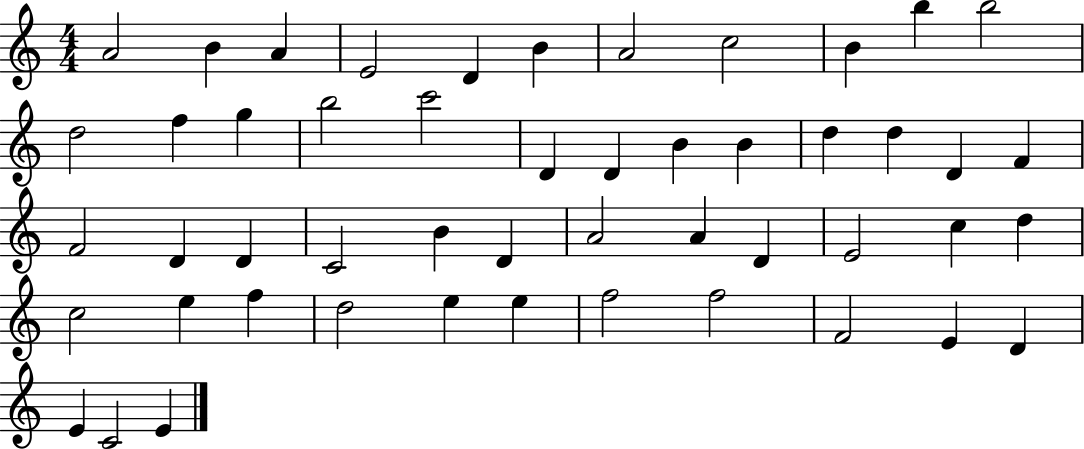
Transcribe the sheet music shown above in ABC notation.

X:1
T:
M:4/4
L:1/8
K:C
A4 B2 A2 | E4 D2 B2 | A4 c4 | B2 b2 b4 |
d4 f2 g2 | b4 c'4 | D2 D2 B2 B2 | d2 d2 D2 F2 |
F4 D2 D2 | C4 B2 D2 | A4 A2 D2 | E4 c2 d2 |
c4 e2 f2 | d4 e2 e2 | f4 f4 | F4 E2 D2 |
E2 C4 E2 |]